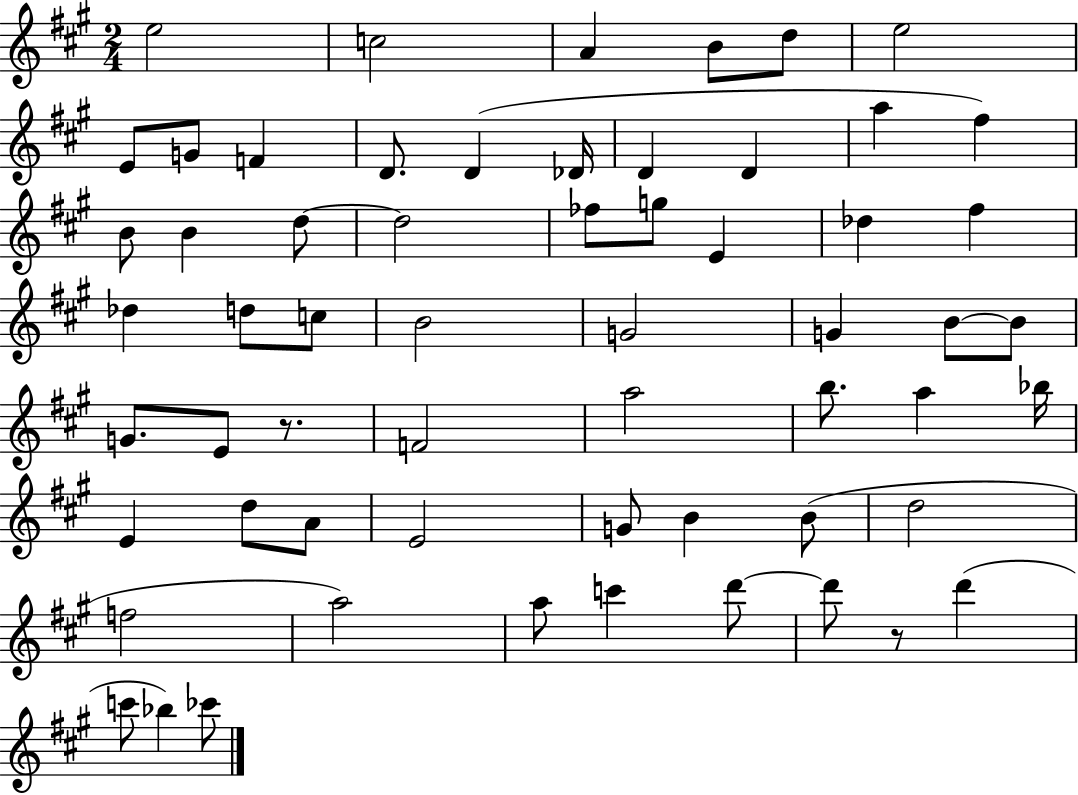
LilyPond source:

{
  \clef treble
  \numericTimeSignature
  \time 2/4
  \key a \major
  e''2 | c''2 | a'4 b'8 d''8 | e''2 | \break e'8 g'8 f'4 | d'8. d'4( des'16 | d'4 d'4 | a''4 fis''4) | \break b'8 b'4 d''8~ | d''2 | fes''8 g''8 e'4 | des''4 fis''4 | \break des''4 d''8 c''8 | b'2 | g'2 | g'4 b'8~ b'8 | \break g'8. e'8 r8. | f'2 | a''2 | b''8. a''4 bes''16 | \break e'4 d''8 a'8 | e'2 | g'8 b'4 b'8( | d''2 | \break f''2 | a''2) | a''8 c'''4 d'''8~ | d'''8 r8 d'''4( | \break c'''8 bes''4) ces'''8 | \bar "|."
}